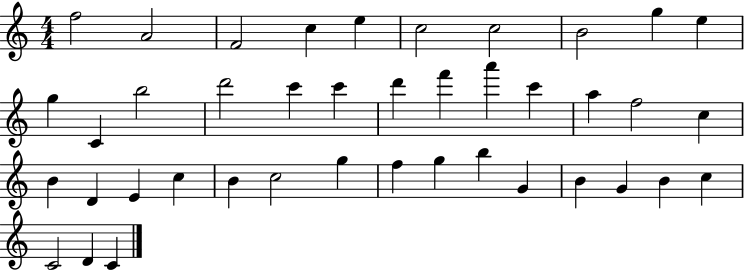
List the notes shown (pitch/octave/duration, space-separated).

F5/h A4/h F4/h C5/q E5/q C5/h C5/h B4/h G5/q E5/q G5/q C4/q B5/h D6/h C6/q C6/q D6/q F6/q A6/q C6/q A5/q F5/h C5/q B4/q D4/q E4/q C5/q B4/q C5/h G5/q F5/q G5/q B5/q G4/q B4/q G4/q B4/q C5/q C4/h D4/q C4/q